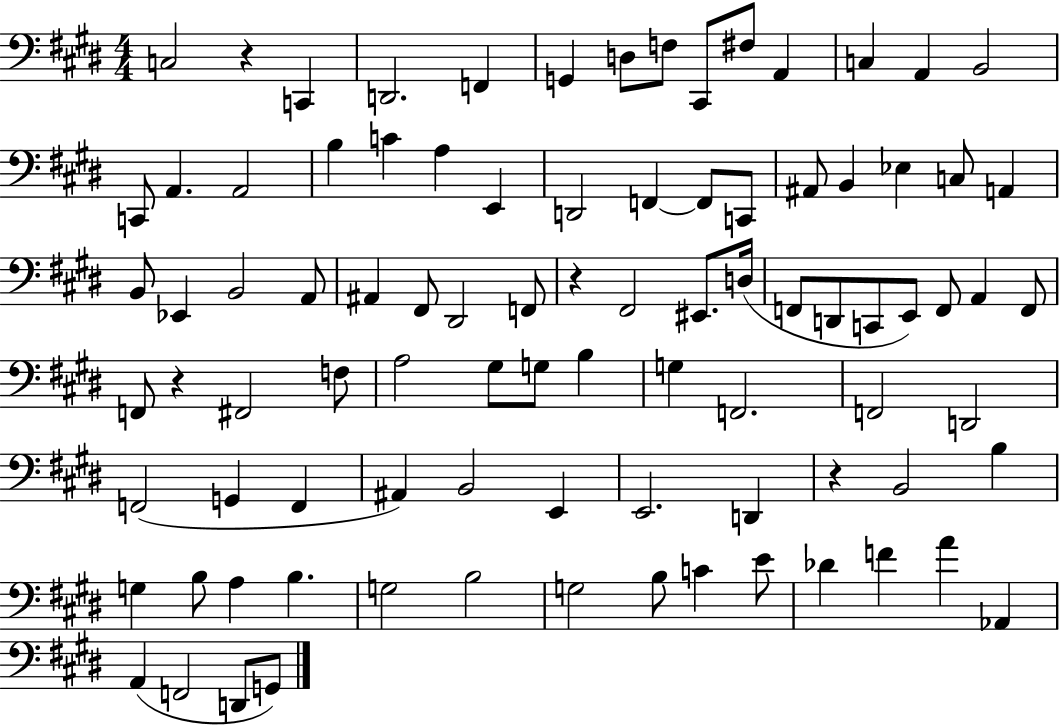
C3/h R/q C2/q D2/h. F2/q G2/q D3/e F3/e C#2/e F#3/e A2/q C3/q A2/q B2/h C2/e A2/q. A2/h B3/q C4/q A3/q E2/q D2/h F2/q F2/e C2/e A#2/e B2/q Eb3/q C3/e A2/q B2/e Eb2/q B2/h A2/e A#2/q F#2/e D#2/h F2/e R/q F#2/h E#2/e. D3/s F2/e D2/e C2/e E2/e F2/e A2/q F2/e F2/e R/q F#2/h F3/e A3/h G#3/e G3/e B3/q G3/q F2/h. F2/h D2/h F2/h G2/q F2/q A#2/q B2/h E2/q E2/h. D2/q R/q B2/h B3/q G3/q B3/e A3/q B3/q. G3/h B3/h G3/h B3/e C4/q E4/e Db4/q F4/q A4/q Ab2/q A2/q F2/h D2/e G2/e